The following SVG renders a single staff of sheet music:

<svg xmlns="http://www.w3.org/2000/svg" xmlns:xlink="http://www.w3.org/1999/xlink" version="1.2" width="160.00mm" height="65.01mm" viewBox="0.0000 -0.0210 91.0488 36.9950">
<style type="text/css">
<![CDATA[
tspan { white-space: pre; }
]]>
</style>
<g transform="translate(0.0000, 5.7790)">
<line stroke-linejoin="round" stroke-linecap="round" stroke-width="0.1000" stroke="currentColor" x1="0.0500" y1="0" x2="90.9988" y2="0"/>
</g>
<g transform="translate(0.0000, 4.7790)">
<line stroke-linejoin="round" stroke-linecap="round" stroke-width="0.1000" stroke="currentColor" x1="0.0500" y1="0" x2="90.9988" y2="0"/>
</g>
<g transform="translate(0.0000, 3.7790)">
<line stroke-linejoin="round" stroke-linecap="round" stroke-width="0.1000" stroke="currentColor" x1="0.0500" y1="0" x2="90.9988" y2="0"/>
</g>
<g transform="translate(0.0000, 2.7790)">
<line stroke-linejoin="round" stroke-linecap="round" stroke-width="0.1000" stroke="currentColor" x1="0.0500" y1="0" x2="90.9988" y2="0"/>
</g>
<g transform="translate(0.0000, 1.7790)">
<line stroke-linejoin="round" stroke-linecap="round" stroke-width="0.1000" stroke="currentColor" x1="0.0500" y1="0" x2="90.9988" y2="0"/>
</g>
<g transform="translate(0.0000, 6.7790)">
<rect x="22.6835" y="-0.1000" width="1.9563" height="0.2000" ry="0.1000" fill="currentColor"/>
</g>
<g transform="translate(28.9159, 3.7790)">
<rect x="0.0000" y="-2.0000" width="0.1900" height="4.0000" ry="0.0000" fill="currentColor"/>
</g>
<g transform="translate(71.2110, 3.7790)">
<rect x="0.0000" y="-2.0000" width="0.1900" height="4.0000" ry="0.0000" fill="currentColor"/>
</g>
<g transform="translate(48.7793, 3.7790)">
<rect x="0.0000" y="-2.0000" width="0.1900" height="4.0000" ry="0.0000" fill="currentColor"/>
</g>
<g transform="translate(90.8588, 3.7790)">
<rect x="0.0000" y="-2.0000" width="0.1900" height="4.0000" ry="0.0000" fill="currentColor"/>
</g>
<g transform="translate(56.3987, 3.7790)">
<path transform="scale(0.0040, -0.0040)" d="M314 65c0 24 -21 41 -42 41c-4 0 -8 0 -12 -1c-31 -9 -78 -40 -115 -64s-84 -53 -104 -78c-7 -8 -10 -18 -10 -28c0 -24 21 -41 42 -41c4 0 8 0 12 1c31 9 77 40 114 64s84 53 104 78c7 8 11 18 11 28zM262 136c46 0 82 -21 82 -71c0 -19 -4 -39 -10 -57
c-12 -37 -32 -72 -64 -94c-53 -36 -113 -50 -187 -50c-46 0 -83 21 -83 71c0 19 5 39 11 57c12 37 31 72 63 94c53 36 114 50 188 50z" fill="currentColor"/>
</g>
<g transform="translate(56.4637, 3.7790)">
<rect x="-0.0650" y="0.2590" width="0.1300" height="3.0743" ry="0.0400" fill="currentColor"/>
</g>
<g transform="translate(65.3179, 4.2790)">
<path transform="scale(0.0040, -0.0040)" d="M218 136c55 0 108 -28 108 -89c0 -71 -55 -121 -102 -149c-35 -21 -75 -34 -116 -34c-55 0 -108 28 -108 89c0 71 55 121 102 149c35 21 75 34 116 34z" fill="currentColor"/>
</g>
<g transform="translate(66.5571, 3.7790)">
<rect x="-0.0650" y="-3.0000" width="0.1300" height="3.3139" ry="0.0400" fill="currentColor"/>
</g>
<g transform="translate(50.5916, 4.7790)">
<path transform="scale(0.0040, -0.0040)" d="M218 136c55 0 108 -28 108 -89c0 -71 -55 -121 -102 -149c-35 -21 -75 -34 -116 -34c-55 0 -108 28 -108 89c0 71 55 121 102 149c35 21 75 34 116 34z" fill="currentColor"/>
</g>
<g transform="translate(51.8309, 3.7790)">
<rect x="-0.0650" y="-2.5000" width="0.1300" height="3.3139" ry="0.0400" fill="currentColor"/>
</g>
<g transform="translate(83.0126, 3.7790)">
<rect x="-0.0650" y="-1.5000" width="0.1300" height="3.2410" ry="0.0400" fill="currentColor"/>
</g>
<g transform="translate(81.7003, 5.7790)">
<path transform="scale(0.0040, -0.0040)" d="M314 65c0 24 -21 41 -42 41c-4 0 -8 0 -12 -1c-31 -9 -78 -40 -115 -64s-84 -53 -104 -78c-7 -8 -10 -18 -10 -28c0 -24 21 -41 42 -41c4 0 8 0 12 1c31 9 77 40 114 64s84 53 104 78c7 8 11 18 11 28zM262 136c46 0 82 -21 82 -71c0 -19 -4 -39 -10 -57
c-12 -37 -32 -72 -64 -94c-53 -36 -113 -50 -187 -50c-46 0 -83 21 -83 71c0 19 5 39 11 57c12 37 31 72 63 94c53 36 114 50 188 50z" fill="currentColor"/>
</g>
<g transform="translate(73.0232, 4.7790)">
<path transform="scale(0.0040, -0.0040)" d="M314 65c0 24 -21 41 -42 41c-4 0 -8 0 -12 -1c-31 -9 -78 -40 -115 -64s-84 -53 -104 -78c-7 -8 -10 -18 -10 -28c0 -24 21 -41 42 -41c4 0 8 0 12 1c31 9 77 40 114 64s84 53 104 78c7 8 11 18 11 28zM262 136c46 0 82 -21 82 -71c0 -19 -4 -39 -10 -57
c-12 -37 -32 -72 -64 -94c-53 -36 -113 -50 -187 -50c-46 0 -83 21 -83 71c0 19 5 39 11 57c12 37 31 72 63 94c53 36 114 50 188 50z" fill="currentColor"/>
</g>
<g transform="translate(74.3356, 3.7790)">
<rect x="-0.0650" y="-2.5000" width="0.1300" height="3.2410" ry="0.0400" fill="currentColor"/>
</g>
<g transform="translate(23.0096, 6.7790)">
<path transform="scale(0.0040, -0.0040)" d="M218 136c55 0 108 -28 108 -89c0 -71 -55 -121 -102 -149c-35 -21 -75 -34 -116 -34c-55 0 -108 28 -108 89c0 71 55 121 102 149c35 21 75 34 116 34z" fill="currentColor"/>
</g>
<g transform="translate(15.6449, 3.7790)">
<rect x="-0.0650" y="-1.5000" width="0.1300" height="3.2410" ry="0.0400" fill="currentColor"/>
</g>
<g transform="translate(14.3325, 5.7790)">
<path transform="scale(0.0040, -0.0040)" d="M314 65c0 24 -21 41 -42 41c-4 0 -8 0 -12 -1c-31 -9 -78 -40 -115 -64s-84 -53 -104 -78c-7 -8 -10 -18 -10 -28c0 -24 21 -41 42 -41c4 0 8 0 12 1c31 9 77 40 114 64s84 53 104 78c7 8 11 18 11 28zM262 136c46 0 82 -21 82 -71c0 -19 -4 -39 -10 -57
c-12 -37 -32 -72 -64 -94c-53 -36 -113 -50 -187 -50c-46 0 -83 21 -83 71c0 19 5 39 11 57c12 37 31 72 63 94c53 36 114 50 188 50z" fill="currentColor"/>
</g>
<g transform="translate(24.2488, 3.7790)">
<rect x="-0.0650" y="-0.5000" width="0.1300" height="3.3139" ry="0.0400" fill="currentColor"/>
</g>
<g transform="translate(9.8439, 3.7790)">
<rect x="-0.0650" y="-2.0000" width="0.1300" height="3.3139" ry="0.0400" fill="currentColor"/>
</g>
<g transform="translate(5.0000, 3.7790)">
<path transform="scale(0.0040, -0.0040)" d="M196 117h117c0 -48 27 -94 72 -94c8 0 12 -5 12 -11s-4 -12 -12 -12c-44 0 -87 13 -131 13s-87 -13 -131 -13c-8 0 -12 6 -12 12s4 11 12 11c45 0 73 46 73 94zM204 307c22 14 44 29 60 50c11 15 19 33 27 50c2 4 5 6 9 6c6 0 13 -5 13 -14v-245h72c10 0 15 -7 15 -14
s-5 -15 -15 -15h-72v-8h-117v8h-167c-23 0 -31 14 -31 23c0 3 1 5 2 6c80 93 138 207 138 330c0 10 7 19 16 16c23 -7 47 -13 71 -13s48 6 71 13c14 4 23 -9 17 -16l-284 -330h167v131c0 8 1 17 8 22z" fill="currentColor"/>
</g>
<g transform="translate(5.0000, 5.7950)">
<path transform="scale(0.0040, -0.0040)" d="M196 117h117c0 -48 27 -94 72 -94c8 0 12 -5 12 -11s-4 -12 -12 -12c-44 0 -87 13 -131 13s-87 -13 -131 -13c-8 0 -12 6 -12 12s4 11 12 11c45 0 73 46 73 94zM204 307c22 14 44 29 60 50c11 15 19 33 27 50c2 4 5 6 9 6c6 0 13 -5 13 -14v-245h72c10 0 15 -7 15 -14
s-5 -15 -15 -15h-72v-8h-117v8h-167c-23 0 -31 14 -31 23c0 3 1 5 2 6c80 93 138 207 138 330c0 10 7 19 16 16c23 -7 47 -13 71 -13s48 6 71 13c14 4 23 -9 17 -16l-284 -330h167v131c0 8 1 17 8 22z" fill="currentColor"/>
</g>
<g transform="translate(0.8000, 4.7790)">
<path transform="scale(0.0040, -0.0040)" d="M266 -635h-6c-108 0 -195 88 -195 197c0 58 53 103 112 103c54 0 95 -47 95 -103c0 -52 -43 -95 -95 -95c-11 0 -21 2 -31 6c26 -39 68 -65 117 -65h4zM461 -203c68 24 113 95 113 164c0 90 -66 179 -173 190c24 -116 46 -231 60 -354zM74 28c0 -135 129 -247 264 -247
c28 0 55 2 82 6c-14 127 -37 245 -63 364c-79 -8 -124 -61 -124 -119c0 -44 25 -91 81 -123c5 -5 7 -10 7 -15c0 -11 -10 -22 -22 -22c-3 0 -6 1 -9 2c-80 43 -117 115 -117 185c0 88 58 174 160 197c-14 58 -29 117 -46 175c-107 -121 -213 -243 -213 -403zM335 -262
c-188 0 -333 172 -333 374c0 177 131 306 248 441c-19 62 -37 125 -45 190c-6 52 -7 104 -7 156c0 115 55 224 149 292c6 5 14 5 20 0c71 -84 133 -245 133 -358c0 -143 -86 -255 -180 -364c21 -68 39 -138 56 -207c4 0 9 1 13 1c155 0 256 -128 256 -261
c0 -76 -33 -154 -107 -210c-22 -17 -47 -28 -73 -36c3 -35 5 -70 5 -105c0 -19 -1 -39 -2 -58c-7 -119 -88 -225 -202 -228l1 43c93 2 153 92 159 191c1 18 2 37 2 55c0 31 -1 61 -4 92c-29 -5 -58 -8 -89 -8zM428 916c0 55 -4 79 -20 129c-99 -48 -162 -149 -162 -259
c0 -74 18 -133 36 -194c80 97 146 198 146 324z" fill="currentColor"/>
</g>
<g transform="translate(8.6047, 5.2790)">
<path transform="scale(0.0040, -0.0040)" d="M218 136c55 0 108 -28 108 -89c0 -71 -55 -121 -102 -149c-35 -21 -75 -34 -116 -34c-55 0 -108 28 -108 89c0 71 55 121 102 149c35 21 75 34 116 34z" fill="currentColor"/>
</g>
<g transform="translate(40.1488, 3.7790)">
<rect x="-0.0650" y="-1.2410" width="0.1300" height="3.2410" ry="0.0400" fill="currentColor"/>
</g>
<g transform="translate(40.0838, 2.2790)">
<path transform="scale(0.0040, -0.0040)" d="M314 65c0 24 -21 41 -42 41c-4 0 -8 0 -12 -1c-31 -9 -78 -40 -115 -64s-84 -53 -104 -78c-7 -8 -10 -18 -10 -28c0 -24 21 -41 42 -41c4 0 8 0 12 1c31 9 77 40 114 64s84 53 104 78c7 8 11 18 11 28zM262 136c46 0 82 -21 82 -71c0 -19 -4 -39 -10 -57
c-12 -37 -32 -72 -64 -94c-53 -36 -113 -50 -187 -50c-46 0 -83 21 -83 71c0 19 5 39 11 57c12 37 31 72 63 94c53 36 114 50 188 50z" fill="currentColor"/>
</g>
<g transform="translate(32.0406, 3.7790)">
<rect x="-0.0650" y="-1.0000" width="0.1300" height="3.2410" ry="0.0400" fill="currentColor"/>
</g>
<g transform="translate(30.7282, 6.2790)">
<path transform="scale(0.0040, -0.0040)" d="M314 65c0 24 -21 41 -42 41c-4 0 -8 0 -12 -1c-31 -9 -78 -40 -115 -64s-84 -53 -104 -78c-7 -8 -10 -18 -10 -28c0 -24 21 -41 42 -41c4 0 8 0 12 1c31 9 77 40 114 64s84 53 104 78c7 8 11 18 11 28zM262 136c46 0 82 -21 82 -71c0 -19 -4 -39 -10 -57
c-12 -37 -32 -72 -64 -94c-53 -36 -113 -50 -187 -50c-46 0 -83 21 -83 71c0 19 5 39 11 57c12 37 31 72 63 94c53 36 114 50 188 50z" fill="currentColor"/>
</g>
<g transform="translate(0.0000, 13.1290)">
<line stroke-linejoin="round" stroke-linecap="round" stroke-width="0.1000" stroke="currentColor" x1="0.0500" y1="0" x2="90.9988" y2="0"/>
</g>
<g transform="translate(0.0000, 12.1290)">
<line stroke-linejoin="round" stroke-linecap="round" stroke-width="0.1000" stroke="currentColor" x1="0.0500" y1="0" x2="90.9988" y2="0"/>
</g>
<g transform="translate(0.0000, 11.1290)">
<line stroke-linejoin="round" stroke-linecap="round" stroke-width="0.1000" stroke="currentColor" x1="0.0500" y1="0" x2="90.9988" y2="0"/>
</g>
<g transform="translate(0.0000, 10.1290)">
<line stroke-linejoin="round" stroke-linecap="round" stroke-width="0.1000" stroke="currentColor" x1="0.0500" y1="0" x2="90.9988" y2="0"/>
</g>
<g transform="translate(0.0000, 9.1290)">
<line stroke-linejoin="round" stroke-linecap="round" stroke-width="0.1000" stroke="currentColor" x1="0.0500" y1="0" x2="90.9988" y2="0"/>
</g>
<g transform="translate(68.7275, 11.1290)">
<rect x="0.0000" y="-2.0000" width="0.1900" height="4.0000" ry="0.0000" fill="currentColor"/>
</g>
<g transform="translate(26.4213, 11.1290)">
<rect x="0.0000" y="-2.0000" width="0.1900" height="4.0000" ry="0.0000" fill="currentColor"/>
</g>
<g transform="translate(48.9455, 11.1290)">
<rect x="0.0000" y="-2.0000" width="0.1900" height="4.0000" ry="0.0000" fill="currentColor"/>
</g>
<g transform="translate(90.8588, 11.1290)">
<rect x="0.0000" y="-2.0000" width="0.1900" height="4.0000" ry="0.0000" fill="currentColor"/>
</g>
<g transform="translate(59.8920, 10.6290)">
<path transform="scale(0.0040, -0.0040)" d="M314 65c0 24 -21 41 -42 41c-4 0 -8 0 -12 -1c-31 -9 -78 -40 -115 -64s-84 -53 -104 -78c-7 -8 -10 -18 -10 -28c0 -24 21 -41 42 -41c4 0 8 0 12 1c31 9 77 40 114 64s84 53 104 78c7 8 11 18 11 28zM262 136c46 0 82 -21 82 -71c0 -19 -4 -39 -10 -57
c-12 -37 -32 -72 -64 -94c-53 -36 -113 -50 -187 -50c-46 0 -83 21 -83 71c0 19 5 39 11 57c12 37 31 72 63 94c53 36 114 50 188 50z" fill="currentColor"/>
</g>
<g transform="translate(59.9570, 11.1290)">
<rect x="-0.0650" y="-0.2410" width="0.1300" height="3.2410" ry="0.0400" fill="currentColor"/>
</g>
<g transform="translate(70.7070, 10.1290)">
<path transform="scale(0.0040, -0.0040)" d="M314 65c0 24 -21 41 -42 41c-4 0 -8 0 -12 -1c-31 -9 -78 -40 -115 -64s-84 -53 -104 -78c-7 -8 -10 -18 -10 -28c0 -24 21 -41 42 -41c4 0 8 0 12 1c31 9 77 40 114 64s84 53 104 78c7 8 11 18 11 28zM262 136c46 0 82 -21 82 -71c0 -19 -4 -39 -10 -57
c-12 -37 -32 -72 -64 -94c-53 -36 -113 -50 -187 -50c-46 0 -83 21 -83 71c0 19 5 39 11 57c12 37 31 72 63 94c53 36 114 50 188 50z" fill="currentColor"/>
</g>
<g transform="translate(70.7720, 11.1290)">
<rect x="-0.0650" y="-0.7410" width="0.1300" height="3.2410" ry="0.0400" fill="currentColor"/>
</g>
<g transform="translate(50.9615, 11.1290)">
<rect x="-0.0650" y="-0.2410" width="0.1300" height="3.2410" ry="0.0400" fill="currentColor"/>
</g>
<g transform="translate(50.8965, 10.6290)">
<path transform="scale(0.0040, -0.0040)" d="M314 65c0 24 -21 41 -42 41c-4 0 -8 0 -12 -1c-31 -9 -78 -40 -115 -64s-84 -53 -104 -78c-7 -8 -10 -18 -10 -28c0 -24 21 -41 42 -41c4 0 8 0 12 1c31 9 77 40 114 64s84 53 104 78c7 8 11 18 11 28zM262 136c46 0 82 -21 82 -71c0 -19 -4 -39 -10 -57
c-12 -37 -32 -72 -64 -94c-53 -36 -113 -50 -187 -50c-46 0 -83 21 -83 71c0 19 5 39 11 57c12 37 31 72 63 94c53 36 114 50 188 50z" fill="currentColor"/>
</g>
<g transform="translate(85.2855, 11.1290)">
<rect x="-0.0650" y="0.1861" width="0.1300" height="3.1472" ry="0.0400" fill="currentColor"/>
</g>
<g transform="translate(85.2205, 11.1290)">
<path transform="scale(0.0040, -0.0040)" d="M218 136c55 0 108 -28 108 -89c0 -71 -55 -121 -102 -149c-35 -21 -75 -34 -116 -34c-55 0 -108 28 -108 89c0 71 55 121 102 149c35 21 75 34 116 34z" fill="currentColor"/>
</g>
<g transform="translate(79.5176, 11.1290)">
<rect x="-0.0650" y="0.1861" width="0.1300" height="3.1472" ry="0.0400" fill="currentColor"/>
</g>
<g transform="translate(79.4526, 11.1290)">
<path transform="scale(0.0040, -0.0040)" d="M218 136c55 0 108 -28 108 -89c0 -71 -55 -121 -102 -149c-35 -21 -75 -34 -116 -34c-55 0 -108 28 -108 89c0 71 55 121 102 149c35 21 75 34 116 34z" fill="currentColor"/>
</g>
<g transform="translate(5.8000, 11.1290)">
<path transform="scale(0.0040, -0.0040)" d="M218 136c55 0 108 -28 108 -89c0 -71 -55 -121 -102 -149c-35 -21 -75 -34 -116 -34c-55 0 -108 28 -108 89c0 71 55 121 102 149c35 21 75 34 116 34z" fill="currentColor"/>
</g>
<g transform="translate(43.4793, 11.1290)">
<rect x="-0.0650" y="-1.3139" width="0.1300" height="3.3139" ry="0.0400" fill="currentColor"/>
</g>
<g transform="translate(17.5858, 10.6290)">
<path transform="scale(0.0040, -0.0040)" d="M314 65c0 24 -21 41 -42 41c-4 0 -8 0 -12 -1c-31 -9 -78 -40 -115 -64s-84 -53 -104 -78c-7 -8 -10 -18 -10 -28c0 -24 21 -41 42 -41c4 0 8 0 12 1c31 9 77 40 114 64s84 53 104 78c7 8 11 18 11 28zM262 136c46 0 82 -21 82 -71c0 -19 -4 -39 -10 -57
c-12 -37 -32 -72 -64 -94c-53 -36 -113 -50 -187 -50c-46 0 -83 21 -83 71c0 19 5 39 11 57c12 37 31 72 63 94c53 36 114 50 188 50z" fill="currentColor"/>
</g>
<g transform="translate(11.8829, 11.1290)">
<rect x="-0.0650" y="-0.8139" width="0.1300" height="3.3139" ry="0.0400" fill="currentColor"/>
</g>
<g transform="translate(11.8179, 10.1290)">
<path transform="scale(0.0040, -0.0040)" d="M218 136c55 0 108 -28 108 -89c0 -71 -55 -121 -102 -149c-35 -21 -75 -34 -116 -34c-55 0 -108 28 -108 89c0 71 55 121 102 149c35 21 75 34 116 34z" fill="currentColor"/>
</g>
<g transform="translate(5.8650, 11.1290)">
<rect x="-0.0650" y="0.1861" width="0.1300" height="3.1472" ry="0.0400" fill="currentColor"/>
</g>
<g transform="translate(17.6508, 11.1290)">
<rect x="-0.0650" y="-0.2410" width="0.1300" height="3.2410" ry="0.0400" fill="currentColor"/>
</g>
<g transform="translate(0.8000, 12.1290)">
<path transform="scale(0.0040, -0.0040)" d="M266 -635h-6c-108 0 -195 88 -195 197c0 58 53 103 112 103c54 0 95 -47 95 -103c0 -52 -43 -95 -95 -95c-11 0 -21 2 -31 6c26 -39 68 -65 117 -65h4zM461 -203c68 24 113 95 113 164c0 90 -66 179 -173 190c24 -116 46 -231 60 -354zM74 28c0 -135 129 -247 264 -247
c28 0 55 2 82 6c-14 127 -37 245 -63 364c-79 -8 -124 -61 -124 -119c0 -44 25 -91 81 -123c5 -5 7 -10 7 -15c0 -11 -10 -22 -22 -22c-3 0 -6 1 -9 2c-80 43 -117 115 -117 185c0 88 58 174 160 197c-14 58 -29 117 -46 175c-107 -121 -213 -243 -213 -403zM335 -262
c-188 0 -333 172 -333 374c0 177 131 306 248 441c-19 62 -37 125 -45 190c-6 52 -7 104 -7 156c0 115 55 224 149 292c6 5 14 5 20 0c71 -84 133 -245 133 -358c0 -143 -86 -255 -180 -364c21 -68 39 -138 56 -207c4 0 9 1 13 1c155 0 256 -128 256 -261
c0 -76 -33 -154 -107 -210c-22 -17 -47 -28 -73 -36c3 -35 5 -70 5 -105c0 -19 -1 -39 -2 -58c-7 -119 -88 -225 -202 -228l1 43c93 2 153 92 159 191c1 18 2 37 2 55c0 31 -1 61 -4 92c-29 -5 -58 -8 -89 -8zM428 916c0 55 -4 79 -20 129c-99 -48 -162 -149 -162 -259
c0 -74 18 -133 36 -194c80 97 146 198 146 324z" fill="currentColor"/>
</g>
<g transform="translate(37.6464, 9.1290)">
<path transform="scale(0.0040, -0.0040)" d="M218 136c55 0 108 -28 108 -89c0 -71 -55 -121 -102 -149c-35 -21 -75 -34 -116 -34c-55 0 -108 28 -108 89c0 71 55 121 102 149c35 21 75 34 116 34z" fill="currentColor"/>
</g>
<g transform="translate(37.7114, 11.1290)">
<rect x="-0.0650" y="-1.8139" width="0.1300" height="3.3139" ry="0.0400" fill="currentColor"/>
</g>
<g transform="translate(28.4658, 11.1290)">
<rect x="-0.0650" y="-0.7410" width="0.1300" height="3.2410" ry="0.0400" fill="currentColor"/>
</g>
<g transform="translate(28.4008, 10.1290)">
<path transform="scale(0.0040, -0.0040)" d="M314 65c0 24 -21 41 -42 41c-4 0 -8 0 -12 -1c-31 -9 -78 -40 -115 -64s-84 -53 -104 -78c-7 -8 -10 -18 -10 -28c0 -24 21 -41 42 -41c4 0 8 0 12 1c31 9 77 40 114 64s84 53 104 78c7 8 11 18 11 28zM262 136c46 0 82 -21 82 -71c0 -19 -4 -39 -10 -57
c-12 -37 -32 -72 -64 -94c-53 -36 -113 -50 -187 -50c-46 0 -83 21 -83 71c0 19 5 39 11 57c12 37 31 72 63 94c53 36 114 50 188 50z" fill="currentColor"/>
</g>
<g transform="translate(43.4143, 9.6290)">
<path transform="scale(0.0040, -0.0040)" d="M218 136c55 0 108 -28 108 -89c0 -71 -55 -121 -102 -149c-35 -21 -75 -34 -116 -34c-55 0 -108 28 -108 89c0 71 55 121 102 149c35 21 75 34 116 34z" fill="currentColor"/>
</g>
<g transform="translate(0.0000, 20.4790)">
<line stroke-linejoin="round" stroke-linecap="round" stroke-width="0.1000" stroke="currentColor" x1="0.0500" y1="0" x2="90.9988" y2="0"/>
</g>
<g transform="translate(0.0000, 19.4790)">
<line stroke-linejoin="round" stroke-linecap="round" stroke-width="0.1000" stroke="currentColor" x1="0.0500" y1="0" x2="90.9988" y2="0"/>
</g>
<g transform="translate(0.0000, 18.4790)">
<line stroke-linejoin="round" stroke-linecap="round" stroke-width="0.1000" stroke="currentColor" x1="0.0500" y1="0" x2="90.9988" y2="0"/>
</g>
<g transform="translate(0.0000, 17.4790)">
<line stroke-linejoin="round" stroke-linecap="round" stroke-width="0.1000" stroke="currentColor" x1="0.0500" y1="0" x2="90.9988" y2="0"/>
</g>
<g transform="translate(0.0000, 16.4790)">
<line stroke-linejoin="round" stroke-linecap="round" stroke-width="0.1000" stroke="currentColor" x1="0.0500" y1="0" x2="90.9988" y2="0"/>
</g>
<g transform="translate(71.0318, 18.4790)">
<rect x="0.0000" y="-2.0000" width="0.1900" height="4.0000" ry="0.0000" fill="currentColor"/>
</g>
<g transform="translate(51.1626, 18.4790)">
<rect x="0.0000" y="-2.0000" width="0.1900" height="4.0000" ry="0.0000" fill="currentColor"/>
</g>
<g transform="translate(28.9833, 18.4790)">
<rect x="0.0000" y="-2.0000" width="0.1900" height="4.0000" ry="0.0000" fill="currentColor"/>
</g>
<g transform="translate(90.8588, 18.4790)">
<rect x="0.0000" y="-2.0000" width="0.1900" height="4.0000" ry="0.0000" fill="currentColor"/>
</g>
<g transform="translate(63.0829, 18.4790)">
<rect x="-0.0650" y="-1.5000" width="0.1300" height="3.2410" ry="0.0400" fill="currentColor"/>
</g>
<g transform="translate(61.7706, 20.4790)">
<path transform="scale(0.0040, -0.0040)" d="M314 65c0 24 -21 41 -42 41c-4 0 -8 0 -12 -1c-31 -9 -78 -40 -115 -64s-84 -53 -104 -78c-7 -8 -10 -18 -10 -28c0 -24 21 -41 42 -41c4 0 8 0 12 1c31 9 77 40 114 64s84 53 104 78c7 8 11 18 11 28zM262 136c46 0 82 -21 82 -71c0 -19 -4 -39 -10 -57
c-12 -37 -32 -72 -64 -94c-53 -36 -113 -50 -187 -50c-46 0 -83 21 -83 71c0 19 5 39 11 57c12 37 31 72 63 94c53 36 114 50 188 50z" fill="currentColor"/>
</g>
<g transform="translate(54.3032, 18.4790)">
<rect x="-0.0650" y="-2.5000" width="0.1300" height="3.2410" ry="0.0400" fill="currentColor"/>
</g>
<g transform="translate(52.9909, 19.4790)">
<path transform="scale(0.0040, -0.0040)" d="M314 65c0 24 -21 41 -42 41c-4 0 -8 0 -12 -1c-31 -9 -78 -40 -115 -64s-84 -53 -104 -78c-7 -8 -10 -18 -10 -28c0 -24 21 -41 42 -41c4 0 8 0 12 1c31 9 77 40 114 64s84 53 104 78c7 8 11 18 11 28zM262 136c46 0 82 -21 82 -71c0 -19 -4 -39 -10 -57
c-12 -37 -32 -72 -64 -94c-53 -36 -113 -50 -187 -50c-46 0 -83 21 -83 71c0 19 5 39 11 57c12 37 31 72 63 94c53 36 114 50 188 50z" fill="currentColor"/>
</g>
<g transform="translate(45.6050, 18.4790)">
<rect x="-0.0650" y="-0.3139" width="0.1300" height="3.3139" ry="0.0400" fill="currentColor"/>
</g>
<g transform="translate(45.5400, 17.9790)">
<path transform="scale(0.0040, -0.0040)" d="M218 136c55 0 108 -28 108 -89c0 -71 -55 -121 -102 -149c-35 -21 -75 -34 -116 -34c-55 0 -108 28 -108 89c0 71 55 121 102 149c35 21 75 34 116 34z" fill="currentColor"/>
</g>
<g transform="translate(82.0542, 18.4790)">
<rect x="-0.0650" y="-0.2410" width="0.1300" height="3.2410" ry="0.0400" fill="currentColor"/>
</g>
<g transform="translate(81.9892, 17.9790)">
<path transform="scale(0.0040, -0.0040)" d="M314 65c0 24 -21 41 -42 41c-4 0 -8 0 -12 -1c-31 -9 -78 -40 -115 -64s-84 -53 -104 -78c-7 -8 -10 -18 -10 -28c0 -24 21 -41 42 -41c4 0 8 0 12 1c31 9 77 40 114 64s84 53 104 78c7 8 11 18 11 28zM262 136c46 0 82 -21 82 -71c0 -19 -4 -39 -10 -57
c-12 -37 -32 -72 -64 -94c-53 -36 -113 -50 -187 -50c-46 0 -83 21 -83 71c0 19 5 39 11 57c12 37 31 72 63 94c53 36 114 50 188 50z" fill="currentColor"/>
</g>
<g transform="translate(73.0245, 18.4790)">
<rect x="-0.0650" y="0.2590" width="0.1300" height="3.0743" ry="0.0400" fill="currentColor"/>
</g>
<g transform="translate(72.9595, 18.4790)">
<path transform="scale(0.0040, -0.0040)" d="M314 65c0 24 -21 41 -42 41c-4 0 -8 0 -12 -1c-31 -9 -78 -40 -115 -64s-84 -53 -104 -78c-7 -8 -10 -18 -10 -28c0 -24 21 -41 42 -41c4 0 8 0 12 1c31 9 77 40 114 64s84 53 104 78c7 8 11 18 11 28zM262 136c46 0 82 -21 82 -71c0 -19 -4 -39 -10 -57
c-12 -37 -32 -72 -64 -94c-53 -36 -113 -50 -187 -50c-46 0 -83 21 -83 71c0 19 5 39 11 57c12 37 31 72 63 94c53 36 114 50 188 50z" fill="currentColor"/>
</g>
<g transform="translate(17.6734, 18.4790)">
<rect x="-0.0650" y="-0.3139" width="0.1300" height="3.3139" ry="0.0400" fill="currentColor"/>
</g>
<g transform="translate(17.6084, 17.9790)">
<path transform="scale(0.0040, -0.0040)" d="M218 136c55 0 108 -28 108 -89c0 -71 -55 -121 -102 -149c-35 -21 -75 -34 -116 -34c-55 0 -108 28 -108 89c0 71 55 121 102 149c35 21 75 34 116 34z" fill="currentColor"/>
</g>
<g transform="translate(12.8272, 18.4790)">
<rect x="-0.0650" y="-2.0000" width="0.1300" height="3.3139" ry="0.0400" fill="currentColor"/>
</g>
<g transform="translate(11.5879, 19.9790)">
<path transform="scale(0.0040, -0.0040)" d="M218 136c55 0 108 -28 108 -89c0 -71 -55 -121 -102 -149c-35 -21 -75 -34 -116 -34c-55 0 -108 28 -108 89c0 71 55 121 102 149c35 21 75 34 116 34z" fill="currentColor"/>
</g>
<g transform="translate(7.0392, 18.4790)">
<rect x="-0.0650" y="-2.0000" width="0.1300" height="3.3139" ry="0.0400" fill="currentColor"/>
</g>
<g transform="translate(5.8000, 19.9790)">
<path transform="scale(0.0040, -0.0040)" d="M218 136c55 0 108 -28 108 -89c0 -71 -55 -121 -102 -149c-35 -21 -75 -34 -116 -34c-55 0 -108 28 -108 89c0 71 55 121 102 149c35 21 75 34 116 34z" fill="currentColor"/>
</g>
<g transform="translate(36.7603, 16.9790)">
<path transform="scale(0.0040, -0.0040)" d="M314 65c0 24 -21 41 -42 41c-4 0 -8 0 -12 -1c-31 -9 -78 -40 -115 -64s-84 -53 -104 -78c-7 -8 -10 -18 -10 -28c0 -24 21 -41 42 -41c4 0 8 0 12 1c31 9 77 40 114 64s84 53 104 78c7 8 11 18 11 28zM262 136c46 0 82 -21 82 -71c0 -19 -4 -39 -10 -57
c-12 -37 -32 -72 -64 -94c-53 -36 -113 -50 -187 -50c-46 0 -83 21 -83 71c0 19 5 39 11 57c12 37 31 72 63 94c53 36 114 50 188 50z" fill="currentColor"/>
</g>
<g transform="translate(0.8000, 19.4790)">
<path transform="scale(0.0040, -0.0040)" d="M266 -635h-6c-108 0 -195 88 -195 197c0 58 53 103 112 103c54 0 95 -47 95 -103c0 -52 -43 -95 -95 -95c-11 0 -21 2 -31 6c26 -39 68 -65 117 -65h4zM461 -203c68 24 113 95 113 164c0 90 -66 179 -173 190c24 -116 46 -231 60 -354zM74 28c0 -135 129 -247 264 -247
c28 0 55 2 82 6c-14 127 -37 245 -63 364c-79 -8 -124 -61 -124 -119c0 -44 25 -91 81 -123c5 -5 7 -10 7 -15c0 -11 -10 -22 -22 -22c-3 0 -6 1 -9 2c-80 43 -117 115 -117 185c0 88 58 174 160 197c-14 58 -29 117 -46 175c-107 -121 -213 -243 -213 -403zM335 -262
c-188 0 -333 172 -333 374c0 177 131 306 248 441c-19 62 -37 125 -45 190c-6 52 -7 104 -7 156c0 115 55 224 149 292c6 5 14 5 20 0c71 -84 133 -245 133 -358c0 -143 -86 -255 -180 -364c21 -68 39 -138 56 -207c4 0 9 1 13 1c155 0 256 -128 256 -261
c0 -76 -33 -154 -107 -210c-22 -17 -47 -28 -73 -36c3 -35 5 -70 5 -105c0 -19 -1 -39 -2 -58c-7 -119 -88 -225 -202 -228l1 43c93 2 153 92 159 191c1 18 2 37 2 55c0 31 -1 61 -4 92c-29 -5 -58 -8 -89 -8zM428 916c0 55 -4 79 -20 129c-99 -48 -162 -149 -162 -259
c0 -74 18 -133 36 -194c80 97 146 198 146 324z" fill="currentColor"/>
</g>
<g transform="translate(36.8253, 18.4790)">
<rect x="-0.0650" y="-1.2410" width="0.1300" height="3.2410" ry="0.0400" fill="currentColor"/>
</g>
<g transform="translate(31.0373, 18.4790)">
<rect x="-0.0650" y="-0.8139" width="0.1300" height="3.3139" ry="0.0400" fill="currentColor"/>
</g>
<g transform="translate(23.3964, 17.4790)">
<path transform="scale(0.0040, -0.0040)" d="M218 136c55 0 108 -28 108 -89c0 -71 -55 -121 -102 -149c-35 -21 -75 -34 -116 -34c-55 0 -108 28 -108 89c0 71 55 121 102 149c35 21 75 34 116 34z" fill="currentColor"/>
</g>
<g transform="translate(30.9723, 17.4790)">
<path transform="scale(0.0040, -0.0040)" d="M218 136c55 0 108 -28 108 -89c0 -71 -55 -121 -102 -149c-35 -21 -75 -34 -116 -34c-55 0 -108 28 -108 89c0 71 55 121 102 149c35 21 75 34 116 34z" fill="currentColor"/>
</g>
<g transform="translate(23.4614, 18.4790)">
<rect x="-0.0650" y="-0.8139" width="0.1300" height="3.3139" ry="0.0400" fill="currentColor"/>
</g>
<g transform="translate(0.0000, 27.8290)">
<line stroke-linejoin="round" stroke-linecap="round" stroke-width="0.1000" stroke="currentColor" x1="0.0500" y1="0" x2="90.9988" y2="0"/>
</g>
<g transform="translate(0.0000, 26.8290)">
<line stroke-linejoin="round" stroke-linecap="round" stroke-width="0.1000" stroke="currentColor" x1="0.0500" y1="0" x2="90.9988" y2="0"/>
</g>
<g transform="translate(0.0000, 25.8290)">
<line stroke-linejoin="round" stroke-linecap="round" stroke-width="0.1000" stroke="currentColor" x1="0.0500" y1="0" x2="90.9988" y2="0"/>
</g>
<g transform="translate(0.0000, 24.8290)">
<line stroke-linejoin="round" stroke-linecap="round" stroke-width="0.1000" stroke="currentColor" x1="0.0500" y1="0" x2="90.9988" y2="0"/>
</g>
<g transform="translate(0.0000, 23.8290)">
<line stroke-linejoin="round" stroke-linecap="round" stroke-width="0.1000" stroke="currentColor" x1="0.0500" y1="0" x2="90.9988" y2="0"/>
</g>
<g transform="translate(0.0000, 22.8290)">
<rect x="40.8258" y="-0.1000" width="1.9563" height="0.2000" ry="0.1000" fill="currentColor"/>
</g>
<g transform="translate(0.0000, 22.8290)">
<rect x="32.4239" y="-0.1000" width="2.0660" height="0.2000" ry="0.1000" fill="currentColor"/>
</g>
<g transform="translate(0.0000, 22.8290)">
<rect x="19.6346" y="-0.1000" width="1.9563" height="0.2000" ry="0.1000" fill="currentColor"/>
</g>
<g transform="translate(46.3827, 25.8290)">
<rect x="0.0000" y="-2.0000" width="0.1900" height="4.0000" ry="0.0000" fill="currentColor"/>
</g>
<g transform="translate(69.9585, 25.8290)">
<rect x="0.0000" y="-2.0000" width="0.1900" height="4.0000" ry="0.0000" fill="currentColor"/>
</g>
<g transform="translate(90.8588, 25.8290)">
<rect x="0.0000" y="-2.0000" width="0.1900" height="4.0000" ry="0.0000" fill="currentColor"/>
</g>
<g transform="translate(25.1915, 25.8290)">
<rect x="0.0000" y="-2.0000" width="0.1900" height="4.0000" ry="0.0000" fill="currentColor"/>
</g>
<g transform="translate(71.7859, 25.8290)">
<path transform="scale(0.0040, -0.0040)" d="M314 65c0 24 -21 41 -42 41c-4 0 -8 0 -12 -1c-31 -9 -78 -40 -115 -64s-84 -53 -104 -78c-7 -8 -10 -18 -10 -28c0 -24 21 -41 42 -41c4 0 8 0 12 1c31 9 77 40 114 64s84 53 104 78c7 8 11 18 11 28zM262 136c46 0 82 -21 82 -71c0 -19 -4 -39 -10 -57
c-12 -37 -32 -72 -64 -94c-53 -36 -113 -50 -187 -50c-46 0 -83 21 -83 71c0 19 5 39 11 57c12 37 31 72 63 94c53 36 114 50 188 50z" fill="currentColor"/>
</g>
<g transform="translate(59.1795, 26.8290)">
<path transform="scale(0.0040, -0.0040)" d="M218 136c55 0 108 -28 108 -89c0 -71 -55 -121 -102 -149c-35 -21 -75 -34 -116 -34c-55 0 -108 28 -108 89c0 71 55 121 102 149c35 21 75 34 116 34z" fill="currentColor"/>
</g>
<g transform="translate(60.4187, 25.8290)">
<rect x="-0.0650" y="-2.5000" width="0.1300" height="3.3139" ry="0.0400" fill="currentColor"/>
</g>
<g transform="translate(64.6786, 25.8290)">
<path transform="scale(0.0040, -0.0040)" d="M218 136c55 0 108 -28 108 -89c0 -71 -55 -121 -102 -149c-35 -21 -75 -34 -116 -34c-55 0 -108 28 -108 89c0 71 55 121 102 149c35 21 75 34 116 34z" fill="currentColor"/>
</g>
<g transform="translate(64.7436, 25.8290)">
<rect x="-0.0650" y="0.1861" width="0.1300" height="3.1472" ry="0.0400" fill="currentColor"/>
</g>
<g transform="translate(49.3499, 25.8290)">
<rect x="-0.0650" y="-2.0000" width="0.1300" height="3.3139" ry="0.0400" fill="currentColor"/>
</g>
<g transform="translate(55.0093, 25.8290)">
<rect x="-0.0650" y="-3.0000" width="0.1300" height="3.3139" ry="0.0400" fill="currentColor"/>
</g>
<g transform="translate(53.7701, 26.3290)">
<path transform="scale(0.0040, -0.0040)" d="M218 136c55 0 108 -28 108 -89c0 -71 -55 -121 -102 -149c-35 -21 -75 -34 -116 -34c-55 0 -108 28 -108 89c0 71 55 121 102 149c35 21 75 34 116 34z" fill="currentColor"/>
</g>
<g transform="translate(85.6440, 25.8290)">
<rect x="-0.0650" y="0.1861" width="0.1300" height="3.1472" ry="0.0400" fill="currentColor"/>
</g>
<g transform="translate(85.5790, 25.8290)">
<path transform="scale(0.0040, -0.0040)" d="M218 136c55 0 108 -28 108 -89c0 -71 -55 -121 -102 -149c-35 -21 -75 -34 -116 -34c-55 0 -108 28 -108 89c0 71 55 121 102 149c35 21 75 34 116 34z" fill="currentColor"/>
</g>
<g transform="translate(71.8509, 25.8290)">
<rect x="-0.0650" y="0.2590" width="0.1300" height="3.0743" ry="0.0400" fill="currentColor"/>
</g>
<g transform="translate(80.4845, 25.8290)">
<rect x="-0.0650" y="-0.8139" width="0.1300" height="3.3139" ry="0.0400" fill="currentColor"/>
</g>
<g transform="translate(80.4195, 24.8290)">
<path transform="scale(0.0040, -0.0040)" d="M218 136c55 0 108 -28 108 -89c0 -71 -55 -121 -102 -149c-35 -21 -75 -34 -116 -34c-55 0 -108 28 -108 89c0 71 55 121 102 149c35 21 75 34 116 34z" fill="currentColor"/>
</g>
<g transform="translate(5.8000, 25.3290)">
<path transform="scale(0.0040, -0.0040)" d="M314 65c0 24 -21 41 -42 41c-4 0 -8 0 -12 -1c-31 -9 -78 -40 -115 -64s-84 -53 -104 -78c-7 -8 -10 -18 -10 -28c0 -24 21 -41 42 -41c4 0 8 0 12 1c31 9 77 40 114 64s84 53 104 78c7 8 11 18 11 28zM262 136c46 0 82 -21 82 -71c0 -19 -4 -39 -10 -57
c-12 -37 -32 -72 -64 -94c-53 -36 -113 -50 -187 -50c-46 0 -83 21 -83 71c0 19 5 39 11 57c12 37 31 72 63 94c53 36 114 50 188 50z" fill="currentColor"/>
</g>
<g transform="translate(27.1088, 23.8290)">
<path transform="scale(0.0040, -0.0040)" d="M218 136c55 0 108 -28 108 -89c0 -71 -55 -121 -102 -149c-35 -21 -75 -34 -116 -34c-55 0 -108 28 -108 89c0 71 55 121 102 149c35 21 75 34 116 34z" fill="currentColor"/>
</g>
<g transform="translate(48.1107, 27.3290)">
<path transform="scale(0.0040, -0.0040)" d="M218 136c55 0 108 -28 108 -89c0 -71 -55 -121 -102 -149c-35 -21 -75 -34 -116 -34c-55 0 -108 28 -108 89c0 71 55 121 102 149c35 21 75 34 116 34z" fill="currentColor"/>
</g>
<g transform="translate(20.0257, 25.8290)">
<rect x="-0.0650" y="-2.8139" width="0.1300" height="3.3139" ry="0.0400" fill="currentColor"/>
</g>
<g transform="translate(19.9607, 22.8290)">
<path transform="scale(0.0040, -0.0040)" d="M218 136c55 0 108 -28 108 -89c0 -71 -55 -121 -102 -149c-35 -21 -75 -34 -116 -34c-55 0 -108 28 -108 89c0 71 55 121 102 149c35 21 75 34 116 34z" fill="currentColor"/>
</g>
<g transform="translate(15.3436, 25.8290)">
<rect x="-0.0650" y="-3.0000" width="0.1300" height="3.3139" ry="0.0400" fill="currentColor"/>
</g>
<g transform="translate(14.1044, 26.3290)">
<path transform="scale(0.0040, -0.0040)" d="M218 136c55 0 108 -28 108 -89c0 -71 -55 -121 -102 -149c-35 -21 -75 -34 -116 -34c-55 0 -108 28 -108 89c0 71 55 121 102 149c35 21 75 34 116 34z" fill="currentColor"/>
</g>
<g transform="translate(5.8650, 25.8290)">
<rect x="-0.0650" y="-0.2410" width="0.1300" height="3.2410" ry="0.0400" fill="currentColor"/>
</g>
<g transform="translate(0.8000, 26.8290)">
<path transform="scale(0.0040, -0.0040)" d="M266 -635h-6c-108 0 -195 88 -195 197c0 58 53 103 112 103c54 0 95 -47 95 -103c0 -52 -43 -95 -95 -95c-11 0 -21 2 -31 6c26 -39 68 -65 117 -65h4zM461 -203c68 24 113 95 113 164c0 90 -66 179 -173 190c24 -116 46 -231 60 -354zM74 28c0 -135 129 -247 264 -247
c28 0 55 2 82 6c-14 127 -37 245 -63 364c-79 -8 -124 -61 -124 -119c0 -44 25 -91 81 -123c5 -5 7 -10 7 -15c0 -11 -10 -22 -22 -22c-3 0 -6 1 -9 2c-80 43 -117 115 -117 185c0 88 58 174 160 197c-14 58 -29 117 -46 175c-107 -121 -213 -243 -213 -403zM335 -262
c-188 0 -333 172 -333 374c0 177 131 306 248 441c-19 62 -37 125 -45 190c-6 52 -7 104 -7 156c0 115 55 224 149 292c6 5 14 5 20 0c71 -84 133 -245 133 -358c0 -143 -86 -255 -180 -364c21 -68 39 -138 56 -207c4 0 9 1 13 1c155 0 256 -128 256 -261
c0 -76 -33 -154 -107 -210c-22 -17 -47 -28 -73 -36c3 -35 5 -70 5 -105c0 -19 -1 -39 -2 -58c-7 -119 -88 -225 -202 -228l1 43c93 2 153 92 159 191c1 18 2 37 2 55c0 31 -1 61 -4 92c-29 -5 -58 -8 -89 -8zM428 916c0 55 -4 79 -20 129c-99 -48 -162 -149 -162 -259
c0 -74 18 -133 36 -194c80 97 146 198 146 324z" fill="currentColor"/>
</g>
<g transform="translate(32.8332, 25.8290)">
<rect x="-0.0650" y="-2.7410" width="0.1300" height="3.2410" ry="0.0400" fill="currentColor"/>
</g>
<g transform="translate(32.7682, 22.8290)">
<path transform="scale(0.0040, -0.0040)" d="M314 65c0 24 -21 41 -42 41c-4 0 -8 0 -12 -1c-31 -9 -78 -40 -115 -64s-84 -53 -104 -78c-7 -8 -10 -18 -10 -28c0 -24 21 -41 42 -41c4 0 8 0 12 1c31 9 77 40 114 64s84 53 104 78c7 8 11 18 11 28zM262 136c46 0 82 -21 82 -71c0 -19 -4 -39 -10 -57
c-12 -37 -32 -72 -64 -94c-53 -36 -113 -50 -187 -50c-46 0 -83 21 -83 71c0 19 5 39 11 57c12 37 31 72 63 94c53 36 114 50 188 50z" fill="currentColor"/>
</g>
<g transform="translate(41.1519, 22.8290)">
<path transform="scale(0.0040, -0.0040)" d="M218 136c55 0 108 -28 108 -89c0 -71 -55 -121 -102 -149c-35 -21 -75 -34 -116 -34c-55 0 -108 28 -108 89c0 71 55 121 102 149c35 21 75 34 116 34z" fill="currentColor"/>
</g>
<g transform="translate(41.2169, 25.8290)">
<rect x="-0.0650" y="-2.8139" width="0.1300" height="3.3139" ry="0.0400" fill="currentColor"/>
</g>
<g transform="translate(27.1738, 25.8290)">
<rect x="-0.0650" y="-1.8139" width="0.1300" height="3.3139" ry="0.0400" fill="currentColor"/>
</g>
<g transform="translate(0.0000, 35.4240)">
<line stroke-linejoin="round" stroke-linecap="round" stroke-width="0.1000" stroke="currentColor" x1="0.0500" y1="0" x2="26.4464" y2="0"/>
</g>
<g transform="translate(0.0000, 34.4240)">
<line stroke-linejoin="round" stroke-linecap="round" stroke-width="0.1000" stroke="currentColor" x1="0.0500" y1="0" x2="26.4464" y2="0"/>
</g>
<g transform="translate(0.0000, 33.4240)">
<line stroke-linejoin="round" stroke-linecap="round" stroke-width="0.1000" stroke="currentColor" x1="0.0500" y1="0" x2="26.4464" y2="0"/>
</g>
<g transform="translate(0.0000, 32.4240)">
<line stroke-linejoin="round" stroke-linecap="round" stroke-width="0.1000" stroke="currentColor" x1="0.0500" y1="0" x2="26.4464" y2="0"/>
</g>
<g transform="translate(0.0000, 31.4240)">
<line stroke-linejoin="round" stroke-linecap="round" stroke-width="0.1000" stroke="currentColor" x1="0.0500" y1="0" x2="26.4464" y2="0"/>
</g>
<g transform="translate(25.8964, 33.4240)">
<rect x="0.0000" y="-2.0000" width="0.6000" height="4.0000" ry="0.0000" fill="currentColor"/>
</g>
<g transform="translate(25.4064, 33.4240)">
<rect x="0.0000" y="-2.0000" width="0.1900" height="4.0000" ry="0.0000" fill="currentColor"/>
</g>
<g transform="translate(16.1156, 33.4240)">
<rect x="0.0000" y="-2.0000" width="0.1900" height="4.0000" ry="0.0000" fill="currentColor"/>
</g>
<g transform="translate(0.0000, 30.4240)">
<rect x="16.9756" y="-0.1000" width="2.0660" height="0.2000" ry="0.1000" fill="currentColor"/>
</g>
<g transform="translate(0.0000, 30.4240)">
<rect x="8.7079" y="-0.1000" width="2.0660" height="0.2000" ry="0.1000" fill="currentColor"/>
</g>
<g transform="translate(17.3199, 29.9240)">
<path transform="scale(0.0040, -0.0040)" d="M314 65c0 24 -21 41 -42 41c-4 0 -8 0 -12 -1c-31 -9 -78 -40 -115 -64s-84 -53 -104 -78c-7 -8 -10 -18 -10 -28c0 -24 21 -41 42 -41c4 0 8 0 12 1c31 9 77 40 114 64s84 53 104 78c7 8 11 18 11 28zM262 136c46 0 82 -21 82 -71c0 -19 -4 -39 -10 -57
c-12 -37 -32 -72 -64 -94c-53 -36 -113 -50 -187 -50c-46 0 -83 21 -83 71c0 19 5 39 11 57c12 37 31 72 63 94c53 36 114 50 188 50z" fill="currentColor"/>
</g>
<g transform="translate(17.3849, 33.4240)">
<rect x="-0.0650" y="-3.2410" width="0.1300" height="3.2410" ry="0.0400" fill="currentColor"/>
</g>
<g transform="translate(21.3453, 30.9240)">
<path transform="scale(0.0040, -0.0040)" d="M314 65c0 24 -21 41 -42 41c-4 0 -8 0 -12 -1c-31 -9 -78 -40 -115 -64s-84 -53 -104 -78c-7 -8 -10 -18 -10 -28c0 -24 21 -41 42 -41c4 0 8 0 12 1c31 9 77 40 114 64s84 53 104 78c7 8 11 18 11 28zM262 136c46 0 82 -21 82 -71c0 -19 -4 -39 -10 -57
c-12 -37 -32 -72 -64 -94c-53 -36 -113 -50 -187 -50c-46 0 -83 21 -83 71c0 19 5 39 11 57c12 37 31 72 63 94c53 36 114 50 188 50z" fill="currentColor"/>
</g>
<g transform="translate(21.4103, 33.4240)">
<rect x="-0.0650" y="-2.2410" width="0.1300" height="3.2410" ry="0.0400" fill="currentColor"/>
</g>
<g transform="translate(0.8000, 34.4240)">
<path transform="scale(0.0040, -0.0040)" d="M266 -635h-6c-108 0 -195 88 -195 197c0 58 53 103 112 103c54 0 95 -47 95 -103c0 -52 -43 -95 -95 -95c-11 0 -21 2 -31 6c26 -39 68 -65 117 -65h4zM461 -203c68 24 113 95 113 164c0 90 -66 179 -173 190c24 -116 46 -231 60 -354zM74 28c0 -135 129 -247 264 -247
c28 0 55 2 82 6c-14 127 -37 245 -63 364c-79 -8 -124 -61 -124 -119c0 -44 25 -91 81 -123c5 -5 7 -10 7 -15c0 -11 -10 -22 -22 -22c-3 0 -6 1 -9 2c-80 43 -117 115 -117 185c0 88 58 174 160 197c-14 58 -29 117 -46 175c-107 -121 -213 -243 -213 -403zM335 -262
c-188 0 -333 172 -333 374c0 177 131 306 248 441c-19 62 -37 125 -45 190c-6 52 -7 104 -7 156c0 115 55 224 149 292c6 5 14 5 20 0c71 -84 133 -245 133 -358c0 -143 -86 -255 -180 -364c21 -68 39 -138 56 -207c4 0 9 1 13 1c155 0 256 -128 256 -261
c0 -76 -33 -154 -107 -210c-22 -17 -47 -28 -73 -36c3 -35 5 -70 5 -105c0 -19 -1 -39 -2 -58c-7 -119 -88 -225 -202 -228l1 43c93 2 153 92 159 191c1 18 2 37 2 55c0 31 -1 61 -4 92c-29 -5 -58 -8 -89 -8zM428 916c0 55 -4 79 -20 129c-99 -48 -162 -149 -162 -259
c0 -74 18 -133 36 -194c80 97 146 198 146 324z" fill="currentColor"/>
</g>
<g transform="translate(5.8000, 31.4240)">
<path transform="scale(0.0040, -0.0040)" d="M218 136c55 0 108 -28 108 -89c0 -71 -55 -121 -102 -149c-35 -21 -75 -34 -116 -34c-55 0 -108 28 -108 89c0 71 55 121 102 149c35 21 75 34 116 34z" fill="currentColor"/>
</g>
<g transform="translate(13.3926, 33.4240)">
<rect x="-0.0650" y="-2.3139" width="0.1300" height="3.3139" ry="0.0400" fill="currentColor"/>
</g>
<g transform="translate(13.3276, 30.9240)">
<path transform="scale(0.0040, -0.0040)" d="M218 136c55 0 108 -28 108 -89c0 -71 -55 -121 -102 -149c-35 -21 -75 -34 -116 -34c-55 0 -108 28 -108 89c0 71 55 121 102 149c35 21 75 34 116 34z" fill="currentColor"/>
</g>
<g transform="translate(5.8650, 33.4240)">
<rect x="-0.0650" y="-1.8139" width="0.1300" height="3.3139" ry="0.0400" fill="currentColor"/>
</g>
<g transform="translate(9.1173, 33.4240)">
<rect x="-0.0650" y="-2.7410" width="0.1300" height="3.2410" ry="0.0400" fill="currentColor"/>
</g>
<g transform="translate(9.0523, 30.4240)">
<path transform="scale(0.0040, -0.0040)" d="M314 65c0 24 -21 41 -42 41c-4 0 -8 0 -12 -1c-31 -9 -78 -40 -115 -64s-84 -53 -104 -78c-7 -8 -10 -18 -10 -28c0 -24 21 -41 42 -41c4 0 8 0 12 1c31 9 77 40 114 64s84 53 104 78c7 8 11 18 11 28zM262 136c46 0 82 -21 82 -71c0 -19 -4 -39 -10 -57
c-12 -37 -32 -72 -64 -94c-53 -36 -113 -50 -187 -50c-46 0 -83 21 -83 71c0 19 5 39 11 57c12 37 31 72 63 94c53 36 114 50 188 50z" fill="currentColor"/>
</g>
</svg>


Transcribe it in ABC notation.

X:1
T:
M:4/4
L:1/8
K:C
F2 E4 C2 | D4 e4 | G2 B4 A2 | G4 E4 |
B2 d2 c4 | d4 f2 e2 | c4 c4 | d4 B2 B2 |
F2 F2 c2 d2 | d2 e4 c2 | G4 E4 | B4 c4 |
c4 A2 a2 | f2 a4 a2 | F2 A2 G2 B2 | B4 d2 B2 |
f2 a4 g2 | b4 g4 |]